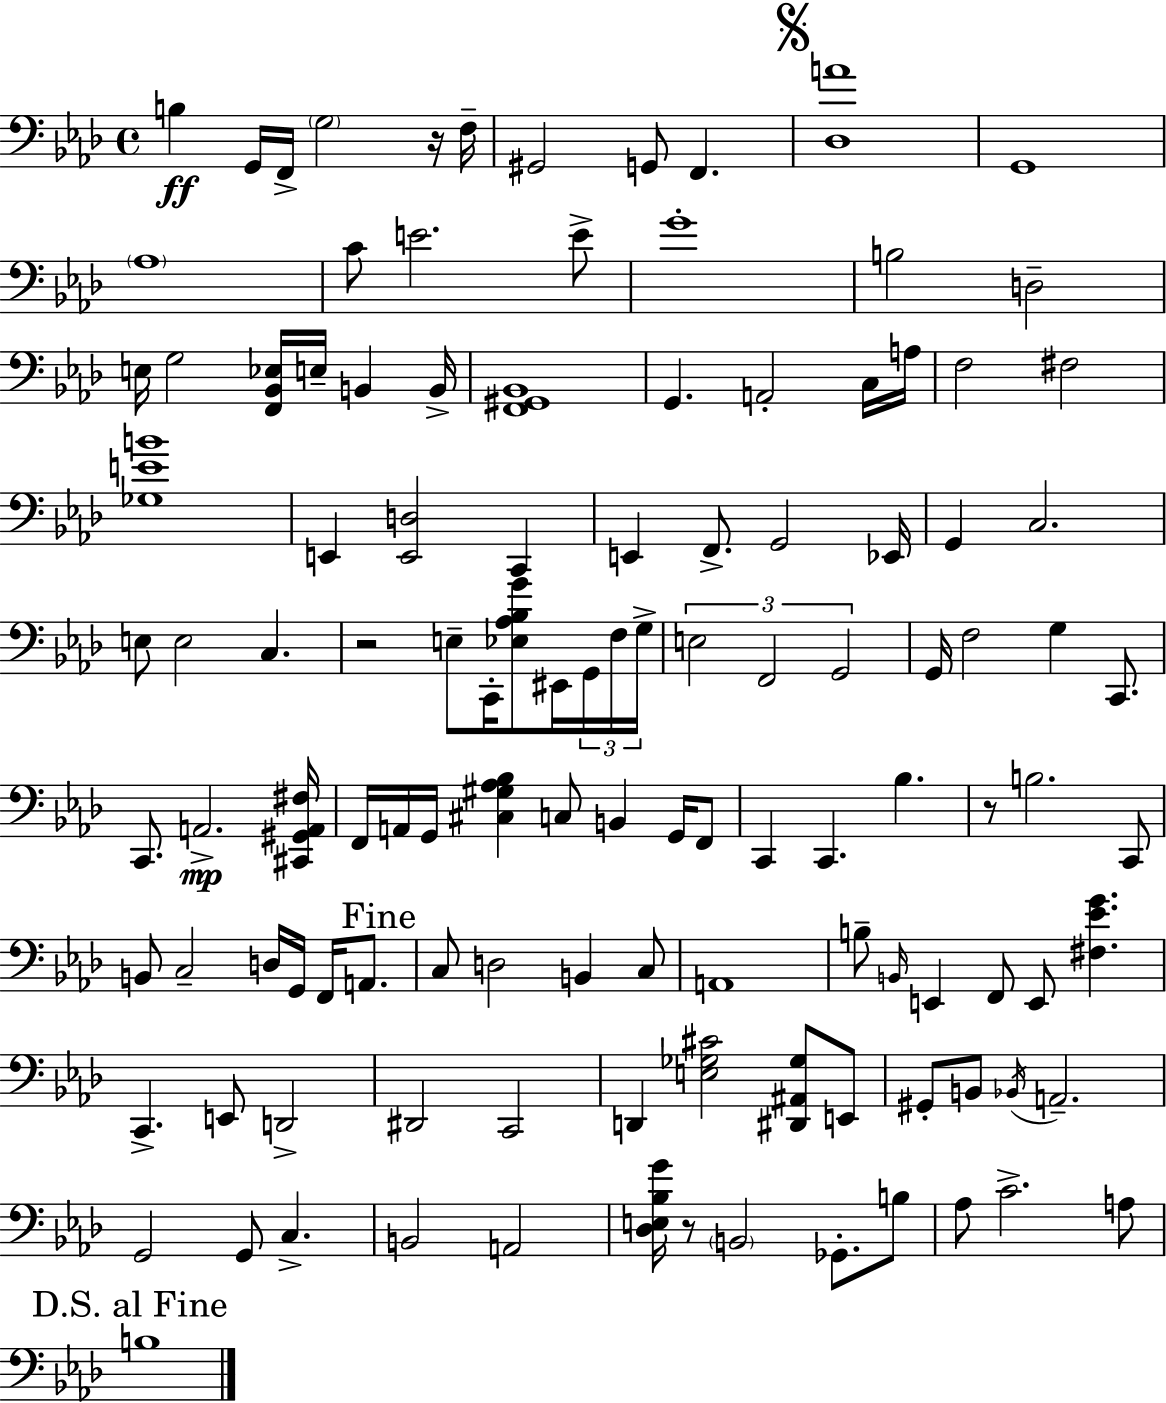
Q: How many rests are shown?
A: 4